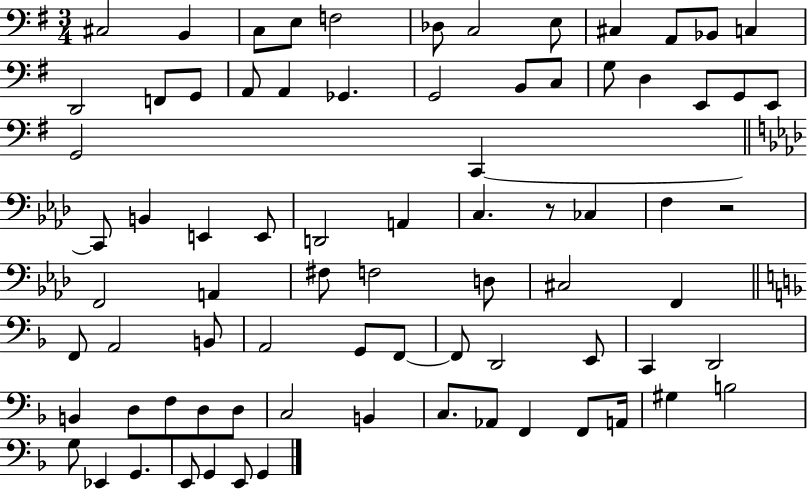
C#3/h B2/q C3/e E3/e F3/h Db3/e C3/h E3/e C#3/q A2/e Bb2/e C3/q D2/h F2/e G2/e A2/e A2/q Gb2/q. G2/h B2/e C3/e G3/e D3/q E2/e G2/e E2/e G2/h C2/q C2/e B2/q E2/q E2/e D2/h A2/q C3/q. R/e Cb3/q F3/q R/h F2/h A2/q F#3/e F3/h D3/e C#3/h F2/q F2/e A2/h B2/e A2/h G2/e F2/e F2/e D2/h E2/e C2/q D2/h B2/q D3/e F3/e D3/e D3/e C3/h B2/q C3/e. Ab2/e F2/q F2/e A2/s G#3/q B3/h G3/e Eb2/q G2/q. E2/e G2/q E2/e G2/q